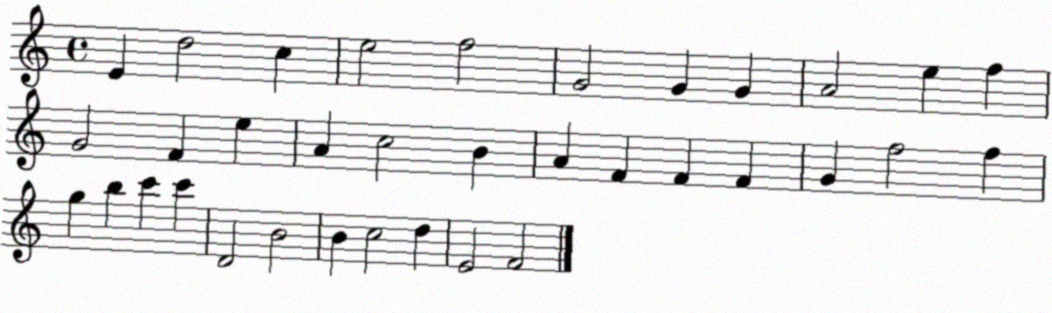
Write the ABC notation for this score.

X:1
T:
M:C
L:1/8
K:C
E2 d4 c2 | e4 f4 | G4 G2 G2 | A4 e2 f2 |
G4 F2 e2 | A2 c4 B2 | A2 F2 F2 F2 | G2 f4 f2 |
g2 b2 c'2 c'2 | D4 B4 | B2 c4 d2 | E4 F4 |]